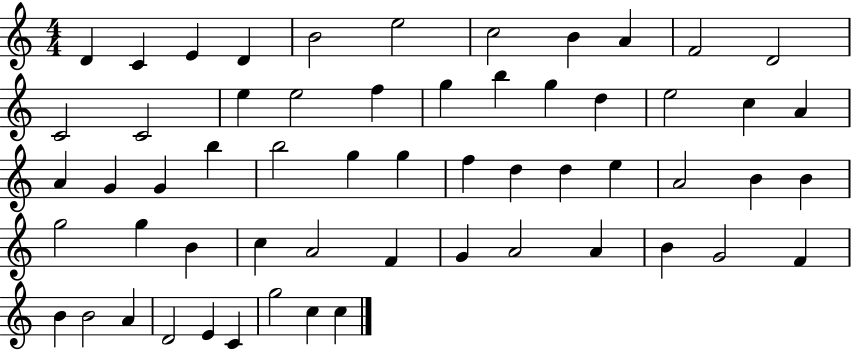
D4/q C4/q E4/q D4/q B4/h E5/h C5/h B4/q A4/q F4/h D4/h C4/h C4/h E5/q E5/h F5/q G5/q B5/q G5/q D5/q E5/h C5/q A4/q A4/q G4/q G4/q B5/q B5/h G5/q G5/q F5/q D5/q D5/q E5/q A4/h B4/q B4/q G5/h G5/q B4/q C5/q A4/h F4/q G4/q A4/h A4/q B4/q G4/h F4/q B4/q B4/h A4/q D4/h E4/q C4/q G5/h C5/q C5/q